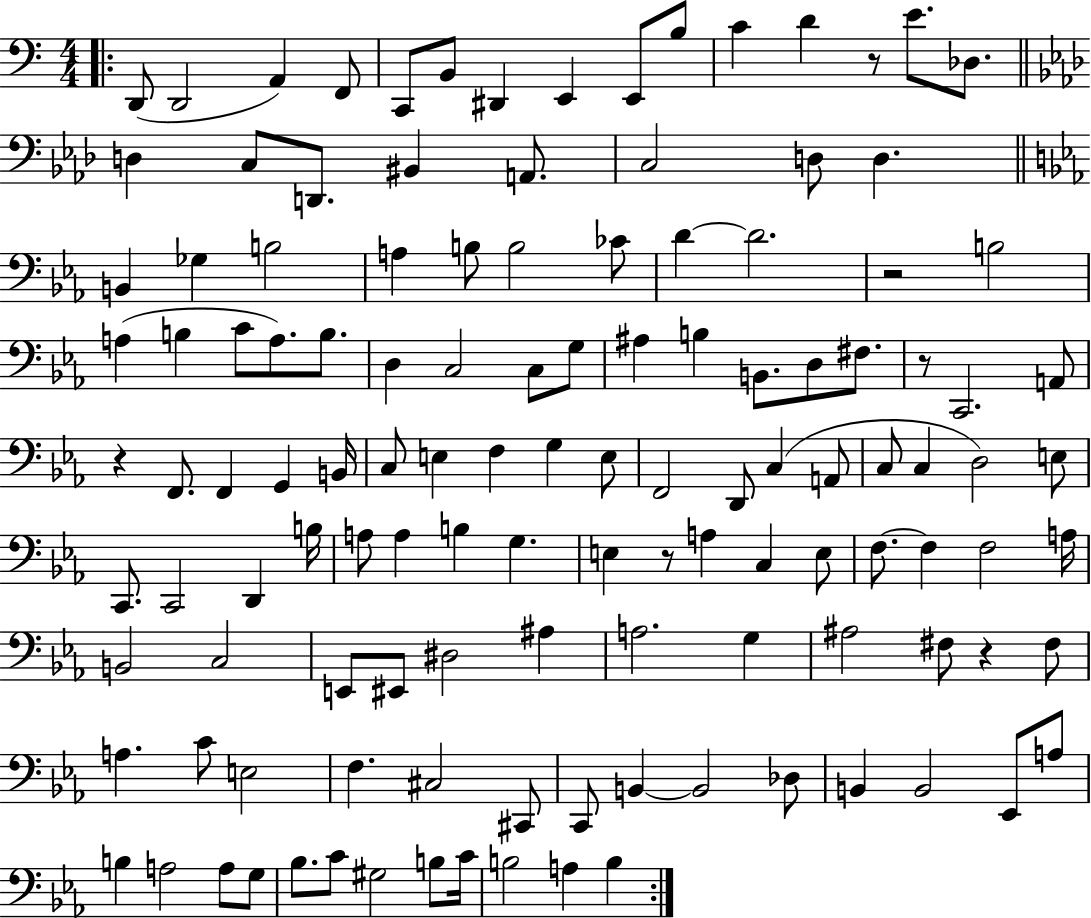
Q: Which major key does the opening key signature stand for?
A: C major